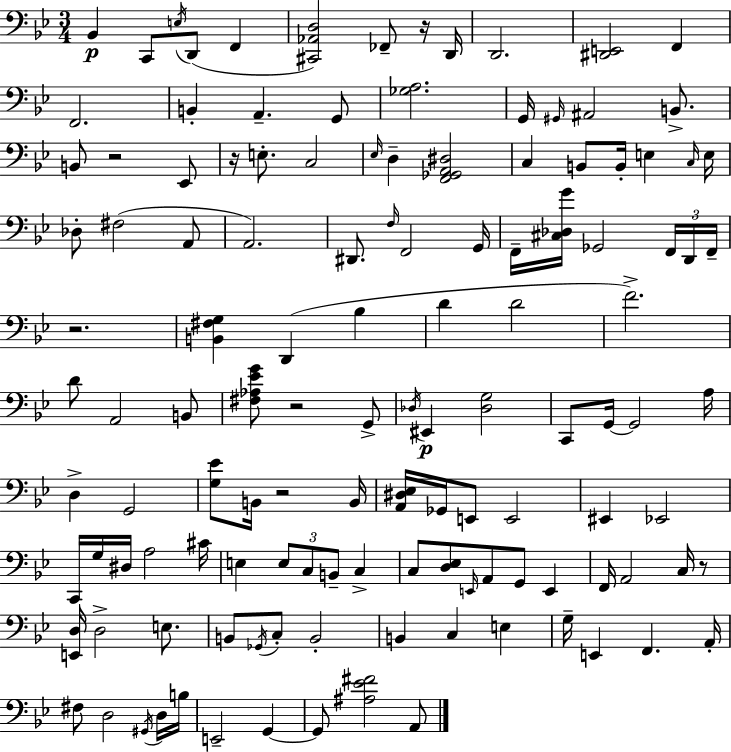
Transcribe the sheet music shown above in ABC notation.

X:1
T:
M:3/4
L:1/8
K:Gm clef=bass
!p!B,,2 C,, {/=E,/2} (D,, F,,2 | [^C,,_A,,D,]4) !tenuto!_F,, z/2 D,,/2 | D,,6 | [^D,,=E,,]4 F,,2 |
F,,6 | .=B,,2 !tenuto!A,,3 G,, | [_G,A,]6 | G,,/2 {^G,,/2} ^A,,4 !accent!=B,,3/2 |
=B,, z4 E,, | z/2 .=E,3/2 C,4 | {E,/2} !tenuto!D,2 [F,,_G,,A,,^D,]4 | C,2 =B,, .=B,,/2 =E,2 {C,/2} =E,/2 |
._D, (^F,4 A,, | A,,6) | ^D,,3/2 {F,/2} F,,4 G,,/2 | !tenuto!F,,/2 [^C,_D,G]/2 _G,,4 (3F,,/2 =D,,/2 !tenuto!F,,/2 |
z6 | [=B,,^F,G,]2 (D,,2 _B,2 | D2 D4 | !accent!F6) |
D A,,4 =B,, | [^F,_A,EG] z4 !accent!G,, | {/_D,/2} !p!^E,,2 [_D,G,]4 | C,, G,,/2- G,,4 A,/2 |
!accent!D,2 G,,4 | [G,E] =B,,/2 z4 =B,,/2 | [A,,^D,E,]/2 _G,,/2 =E,, =E,,4 | ^E,,2 _E,,4 |
C,,/2 G,/2 ^D,/2 A,4 ^C/2 | =E,2 (3=E, C, !tenuto!=B,, !accent!C,2 | C, [D,E,] {=E,,/2} A,, G,, =E,,2 | F,,/2 A,,4 C,/2 z |
[=E,,D,]/2 !accent!D,4 =E,3/2 | =B,, {/_G,,/2} .C, .=B,,4 | =B,,2 C,2 =E,2 | !tenuto!G,/2 =E,,2 F,,3 .A,,/2 |
^F, D,4 {/^G,,/2} D,/2 =B,/2 | !tenuto!=E,,4 G,,2- | G,, [^A,E^F]4 =A,, |]